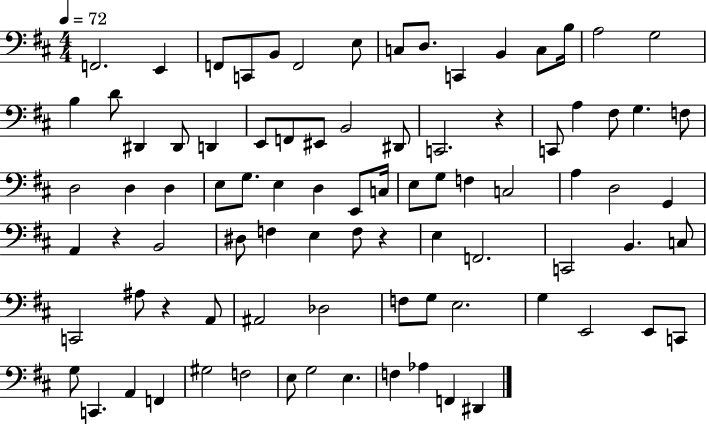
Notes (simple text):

F2/h. E2/q F2/e C2/e B2/e F2/h E3/e C3/e D3/e. C2/q B2/q C3/e B3/s A3/h G3/h B3/q D4/e D#2/q D#2/e D2/q E2/e F2/e E#2/e B2/h D#2/e C2/h. R/q C2/e A3/q F#3/e G3/q. F3/e D3/h D3/q D3/q E3/e G3/e. E3/q D3/q E2/e C3/s E3/e G3/e F3/q C3/h A3/q D3/h G2/q A2/q R/q B2/h D#3/e F3/q E3/q F3/e R/q E3/q F2/h. C2/h B2/q. C3/e C2/h A#3/e R/q A2/e A#2/h Db3/h F3/e G3/e E3/h. G3/q E2/h E2/e C2/e G3/e C2/q. A2/q F2/q G#3/h F3/h E3/e G3/h E3/q. F3/q Ab3/q F2/q D#2/q